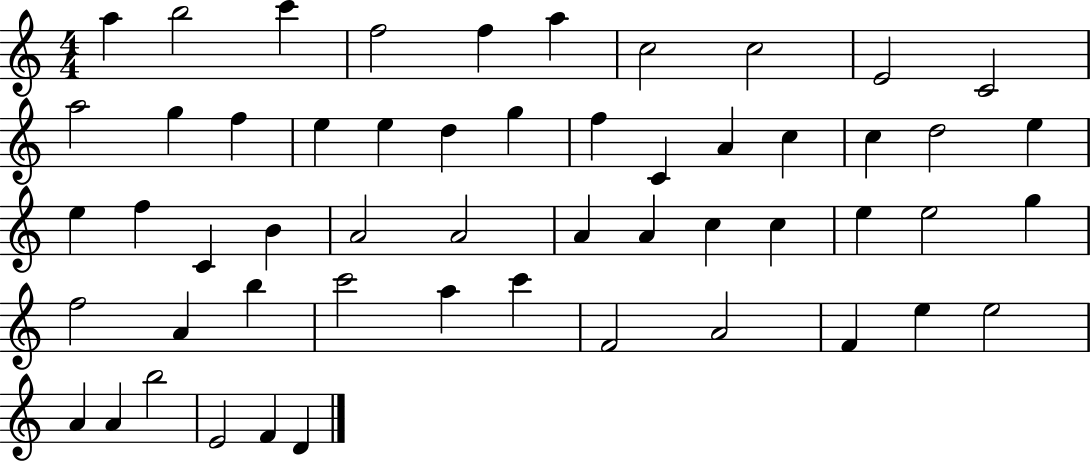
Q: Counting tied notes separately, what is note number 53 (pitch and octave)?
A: F4